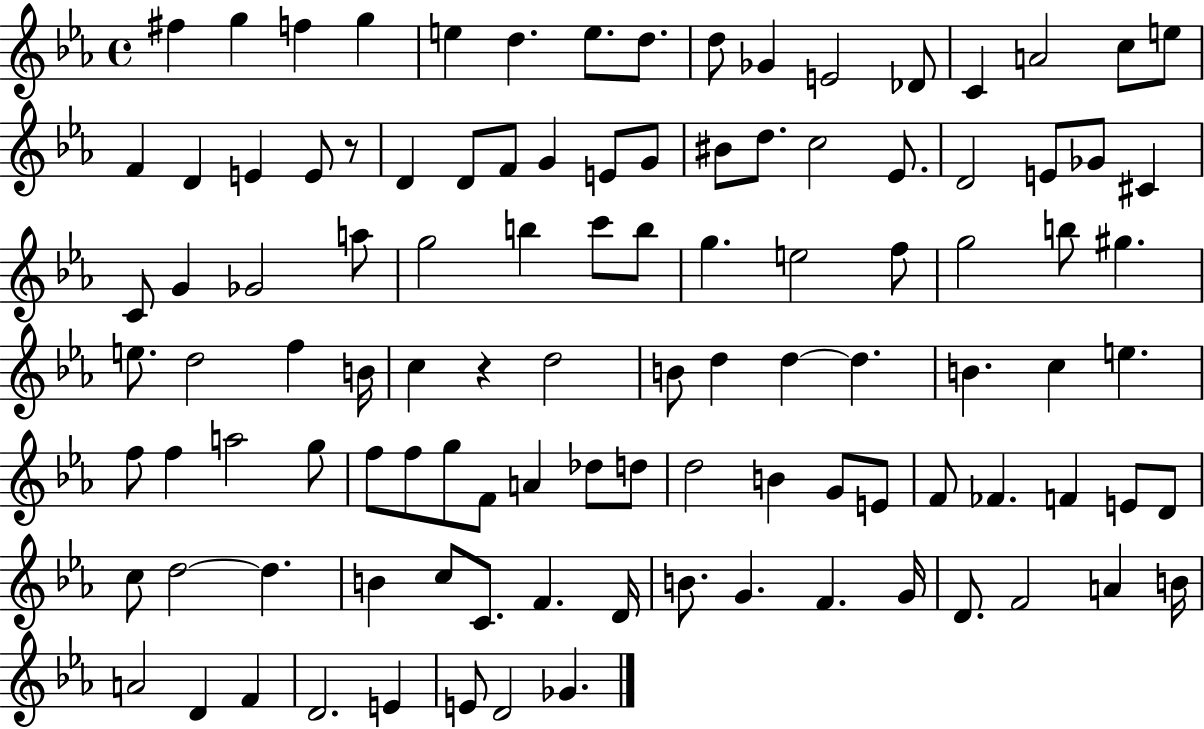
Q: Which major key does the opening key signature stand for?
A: Eb major